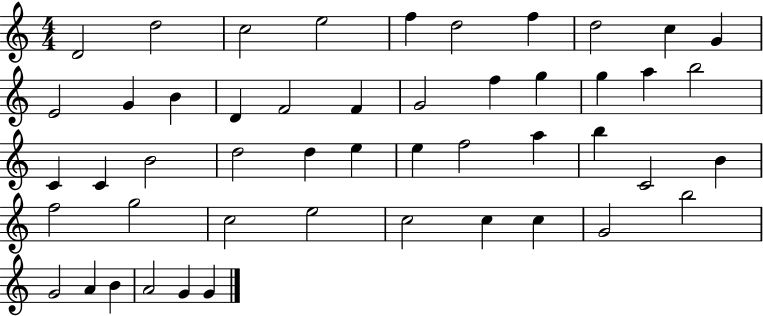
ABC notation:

X:1
T:
M:4/4
L:1/8
K:C
D4 d4 | c4 e4 | f2 d4 f2 | d4 c2 G2 |
E4 G2 B2 | D2 F4 F2 | G4 f2 g2 | g2 a2 b4 |
C2 C2 B4 | d4 d2 e2 | e2 f4 a2 | b2 C4 B2 |
f4 g4 | c4 e4 | c4 c2 c2 | G4 b4 |
G4 A2 B2 | A4 G2 G2 |]